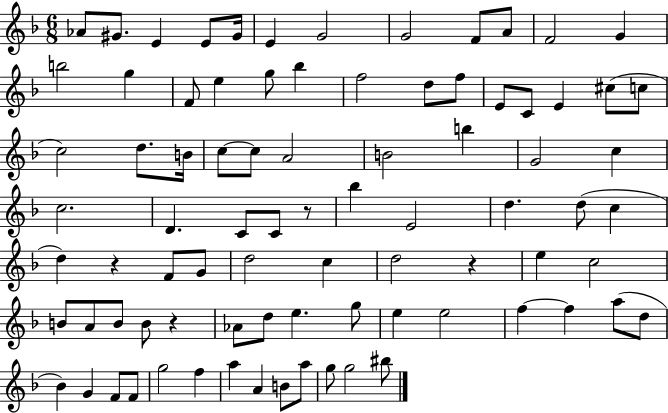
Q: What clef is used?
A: treble